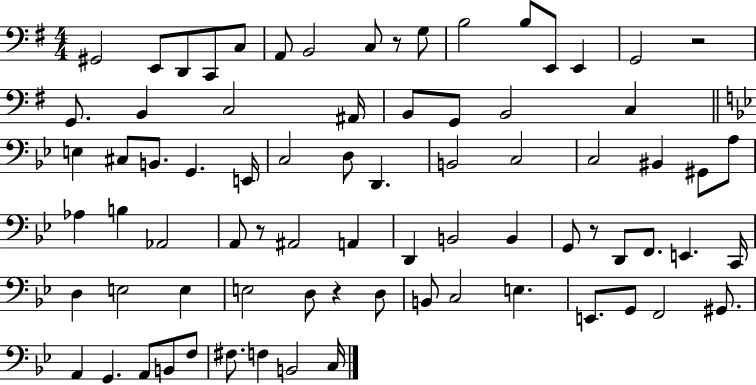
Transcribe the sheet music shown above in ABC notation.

X:1
T:
M:4/4
L:1/8
K:G clef=bass
^G,,4 E,, D,, C,, C, | A,, B,,4 C, z G, | B,4 B, E,, E,,2 | G,,4 z4 |
G,,3/2 B,,2 C,4 ^A,,/2 | B,, G,, B,,4 C,2 ||
K:Gm clef=bass
=E,2 ^C, =B,,3/2 G,,3 =E,,/2 | C,4 D, D,,3 | =B,,4 C,4 | C,4 ^B,,2 ^G,, A, |
_A,2 =B,2 _A,,4 | A,, z ^A,,4 =A,,2 | D,,2 =B,,4 =B,,2 | G,, z D,, F,,3/2 =E,,3 C,,/2 |
D,2 =E,4 =E,2 | =E,4 D, z2 D, | =B,, C,4 =E,3 | =E,,3/2 G,, F,,4 ^G,,3/2 |
A,,2 G,,3 A,, =B,, F, | ^F,3/2 =F,2 =B,,4 C,/2 |]